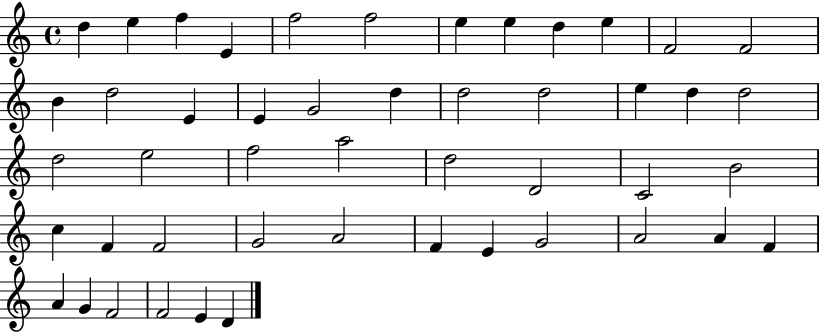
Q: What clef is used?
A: treble